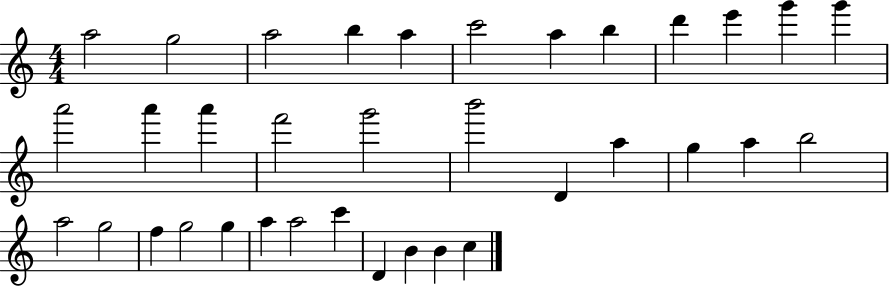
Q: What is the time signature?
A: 4/4